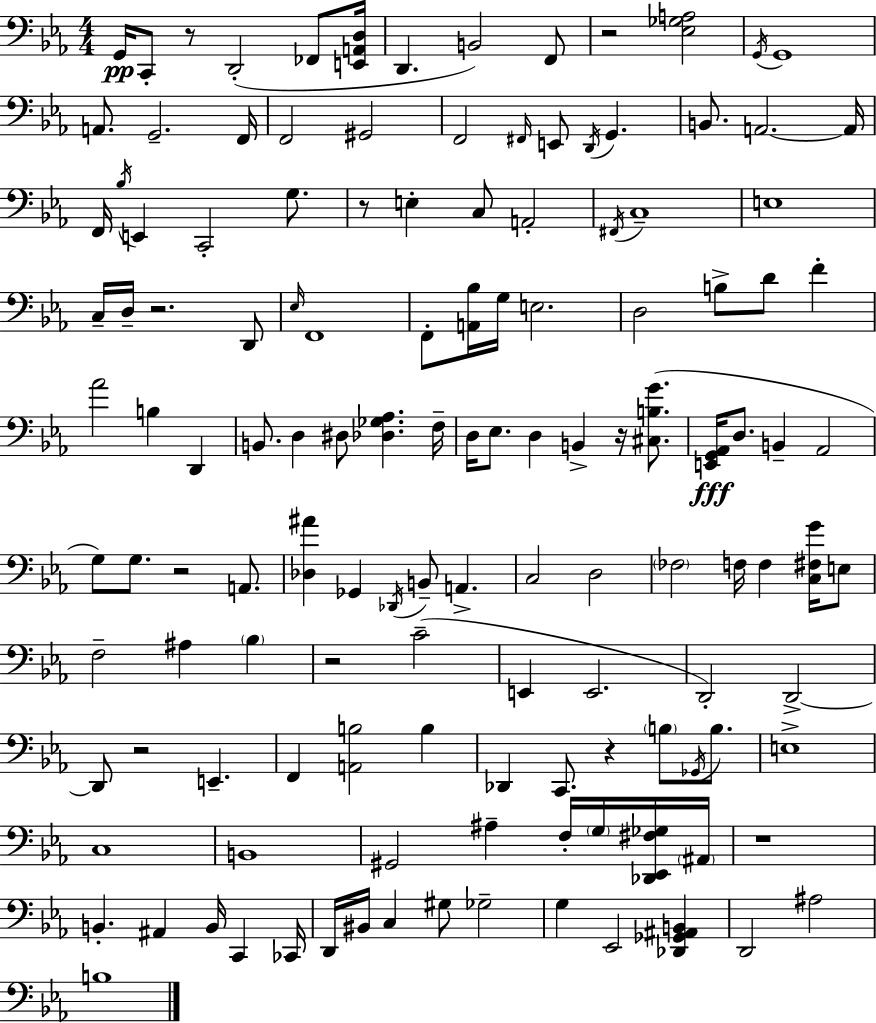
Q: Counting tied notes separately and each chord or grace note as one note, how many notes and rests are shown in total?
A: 133